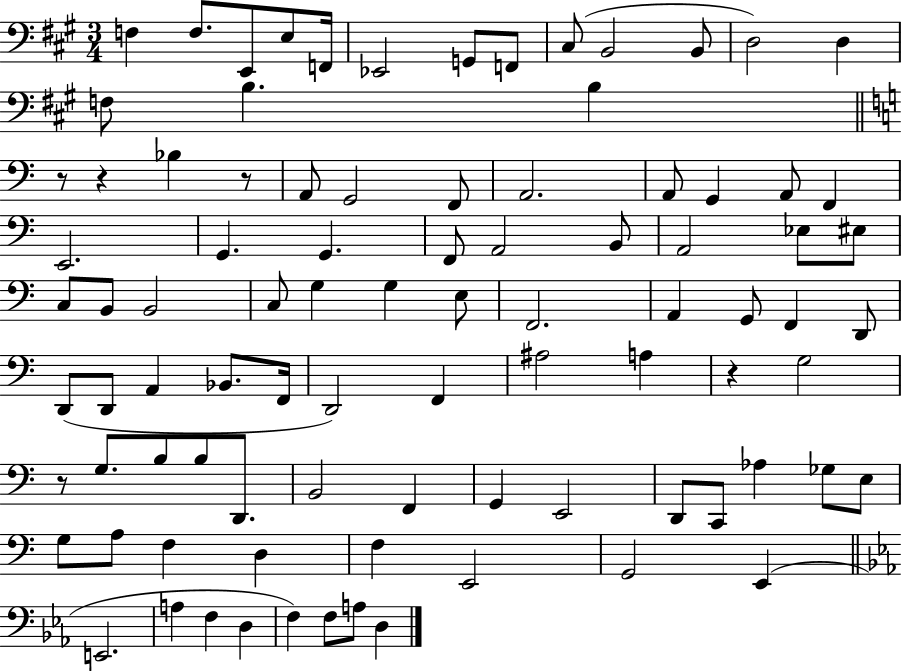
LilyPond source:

{
  \clef bass
  \numericTimeSignature
  \time 3/4
  \key a \major
  f4 f8. e,8 e8 f,16 | ees,2 g,8 f,8 | cis8( b,2 b,8 | d2) d4 | \break f8 b4. b4 | \bar "||" \break \key c \major r8 r4 bes4 r8 | a,8 g,2 f,8 | a,2. | a,8 g,4 a,8 f,4 | \break e,2. | g,4. g,4. | f,8 a,2 b,8 | a,2 ees8 eis8 | \break c8 b,8 b,2 | c8 g4 g4 e8 | f,2. | a,4 g,8 f,4 d,8 | \break d,8( d,8 a,4 bes,8. f,16 | d,2) f,4 | ais2 a4 | r4 g2 | \break r8 g8. b8 b8 d,8. | b,2 f,4 | g,4 e,2 | d,8 c,8 aes4 ges8 e8 | \break g8 a8 f4 d4 | f4 e,2 | g,2 e,4( | \bar "||" \break \key c \minor e,2. | a4 f4 d4 | f4) f8 a8 d4 | \bar "|."
}